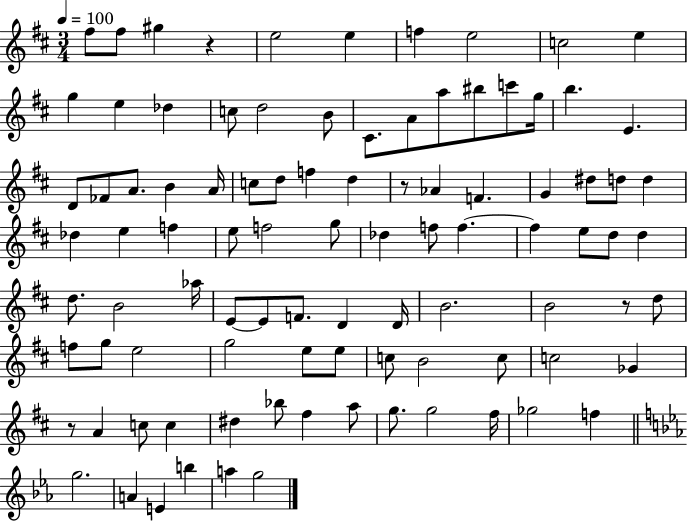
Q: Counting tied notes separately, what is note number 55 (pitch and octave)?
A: E4